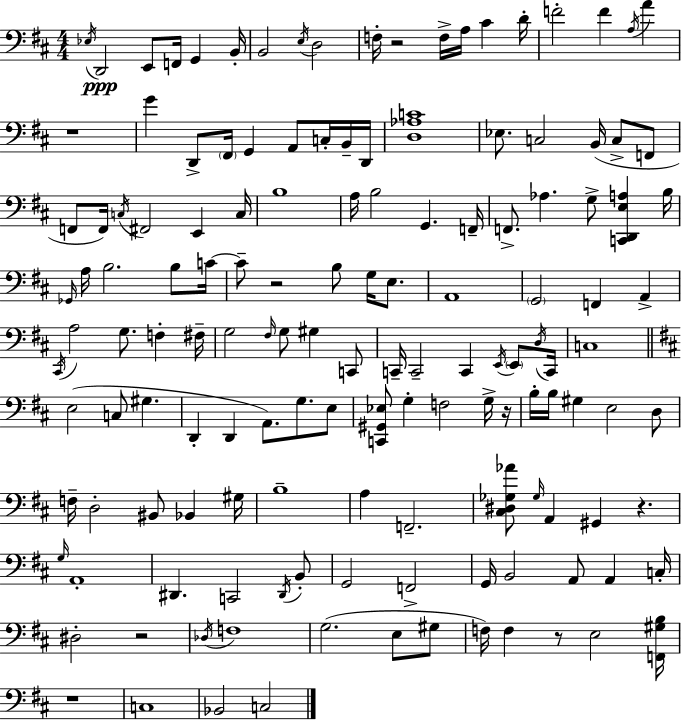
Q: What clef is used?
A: bass